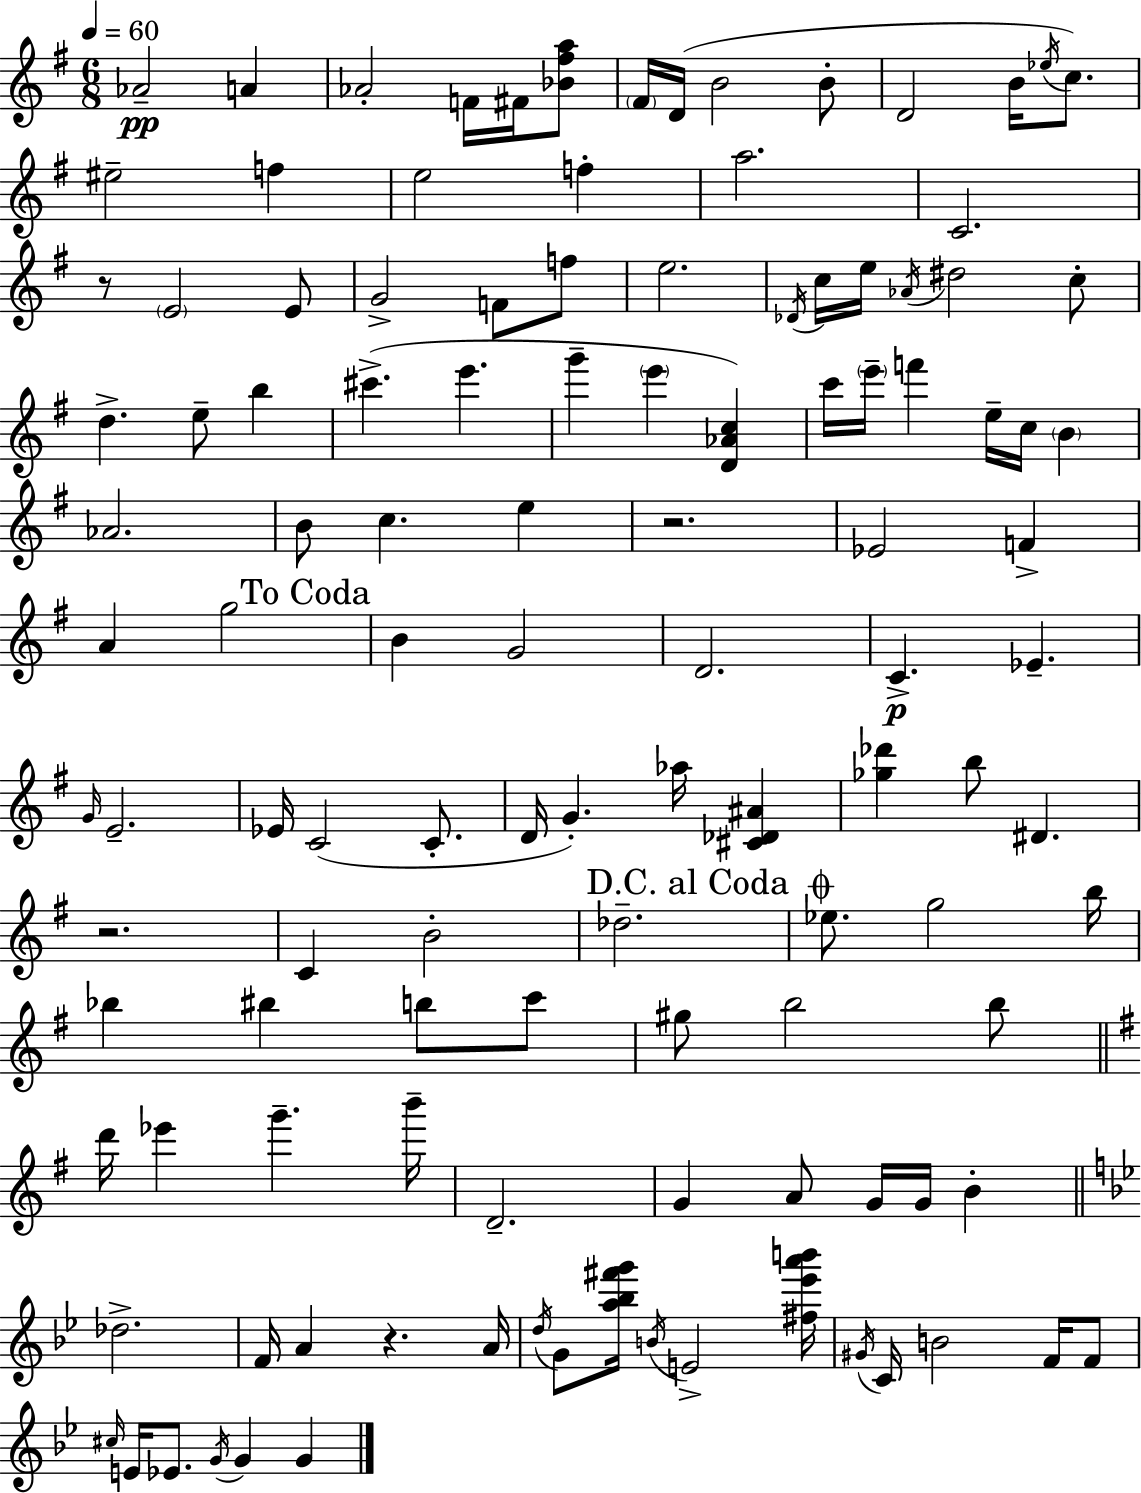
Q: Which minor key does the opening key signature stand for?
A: E minor